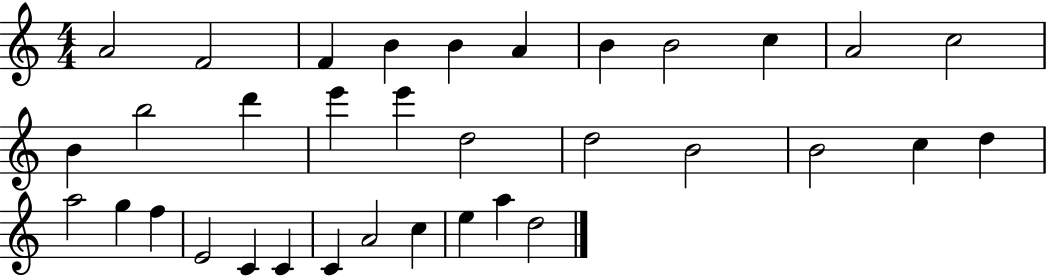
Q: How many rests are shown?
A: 0